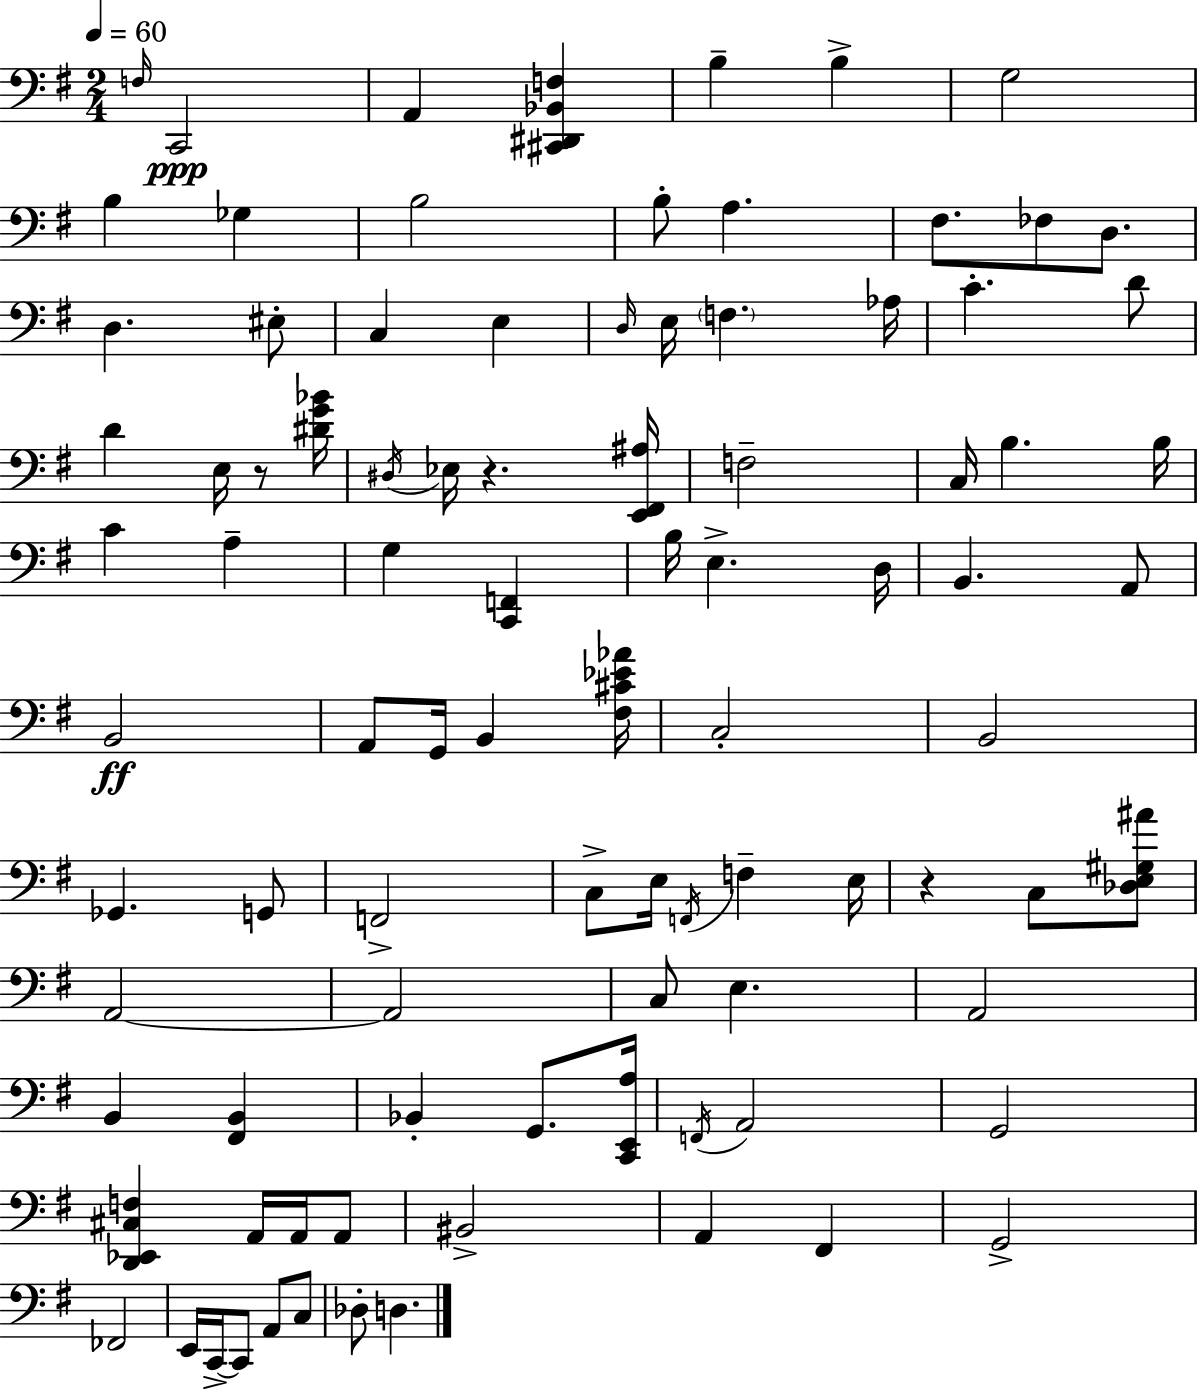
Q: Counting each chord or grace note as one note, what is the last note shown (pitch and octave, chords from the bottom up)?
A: D3